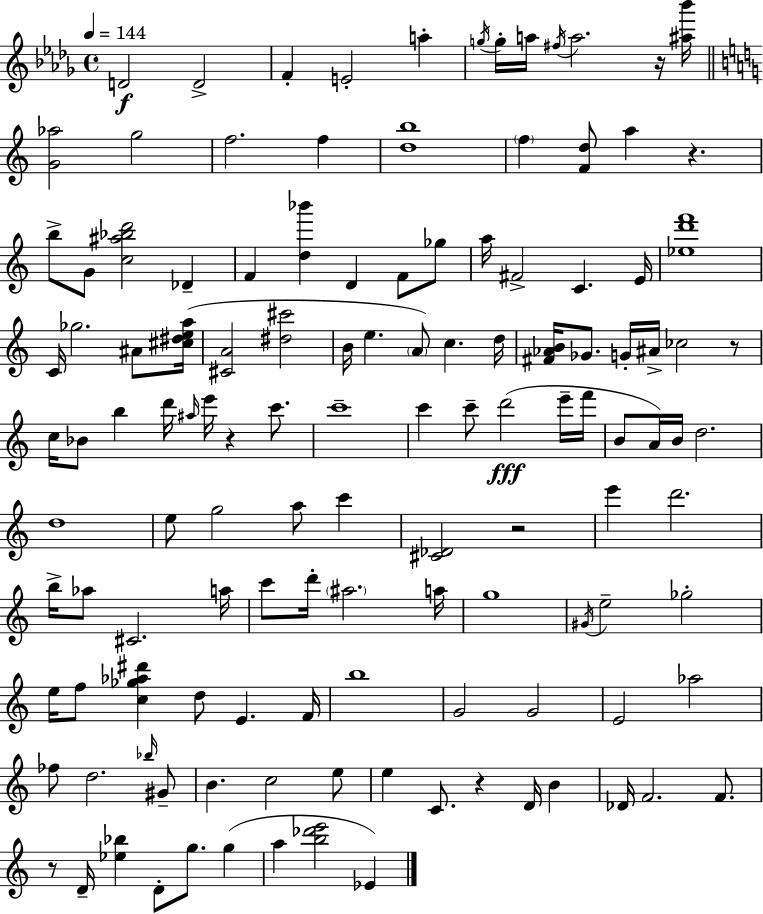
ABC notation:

X:1
T:
M:C
L:1/8
Q:1/4=144
K:Bbm
!f!=D4 !accent!=D4 | .F2 .=E4 .=a2 | {/=g/2} .=g/2 =a/2 {/^f/2} =a6 z/2 [^ab']/2 ||
K:Am
[G_a]4 g4 | f6 f2 | [db]8 | f2 [Fd] a2 z3 |
!accent!b G [c^a_bd']4 !tenuto!_D2 | F2 [d_b']2 D2 F _g | a/2 !accent!^F4 C3 E/2 | [_ed'f']8 |
C/2 _g6 ^A ([^c^de=a]/2 | [^CA]4 [^d^c']4 | B/2 e3 A) c3 d/2 | [^F_AB]/2 _G3/2 .=G/2 !accent!^A/2 _c4 z |
c/2 _B =b2 d'/2 {^a/2} e'/2 z2 c'3/2 | !tenuto!c'8 | c'2 !tenuto!c' (!fff!d'4 !tenuto!e'/2 f'/2 | B A/2) B/2 d6 |
d8 | e g4 a c'2 | [^C_D]4 z4 | e'2 d'6 |
!accent!b/2 _a ^C6 =a/2 | c' .d'/2 ^a6 =a/2 | g8 | {/^G/2} !tenuto!e4 ._g4 |
e/2 f [c_g_a^d']2 =d E3 F/2 | b8 | G4 G4 | E4 _a4 |
_f d6 {_b/2} !tenuto!^G | B3 c4 e | e2 C3/2 z2 D/2 B2 | _D/2 F6 F3/2 |
z !tenuto!D/2 [_e_b]2 .D g3/2 (g2 | a2 [b_d'e']4 _E2) |]